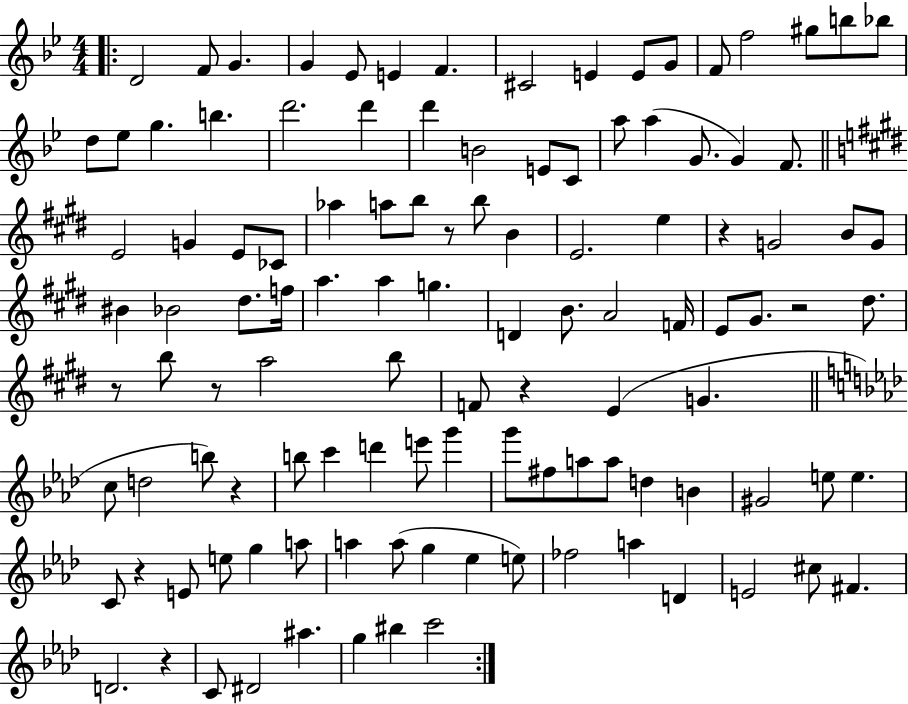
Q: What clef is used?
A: treble